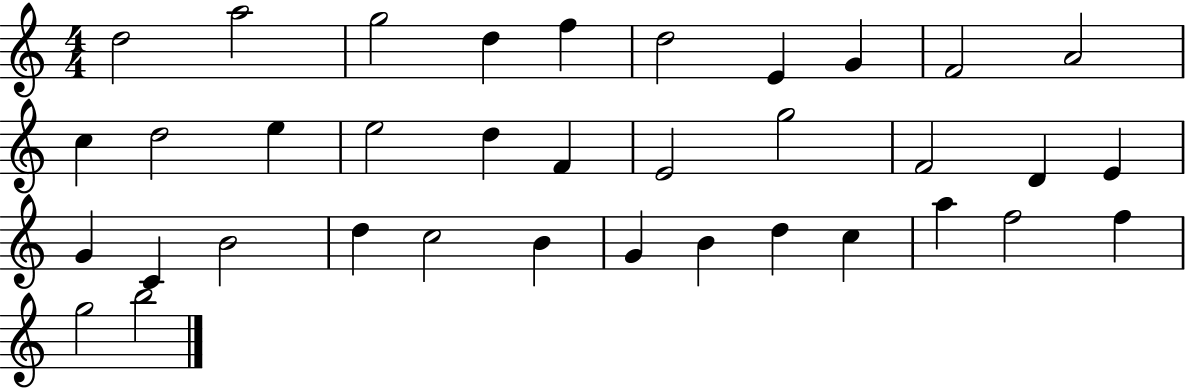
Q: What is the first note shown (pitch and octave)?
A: D5